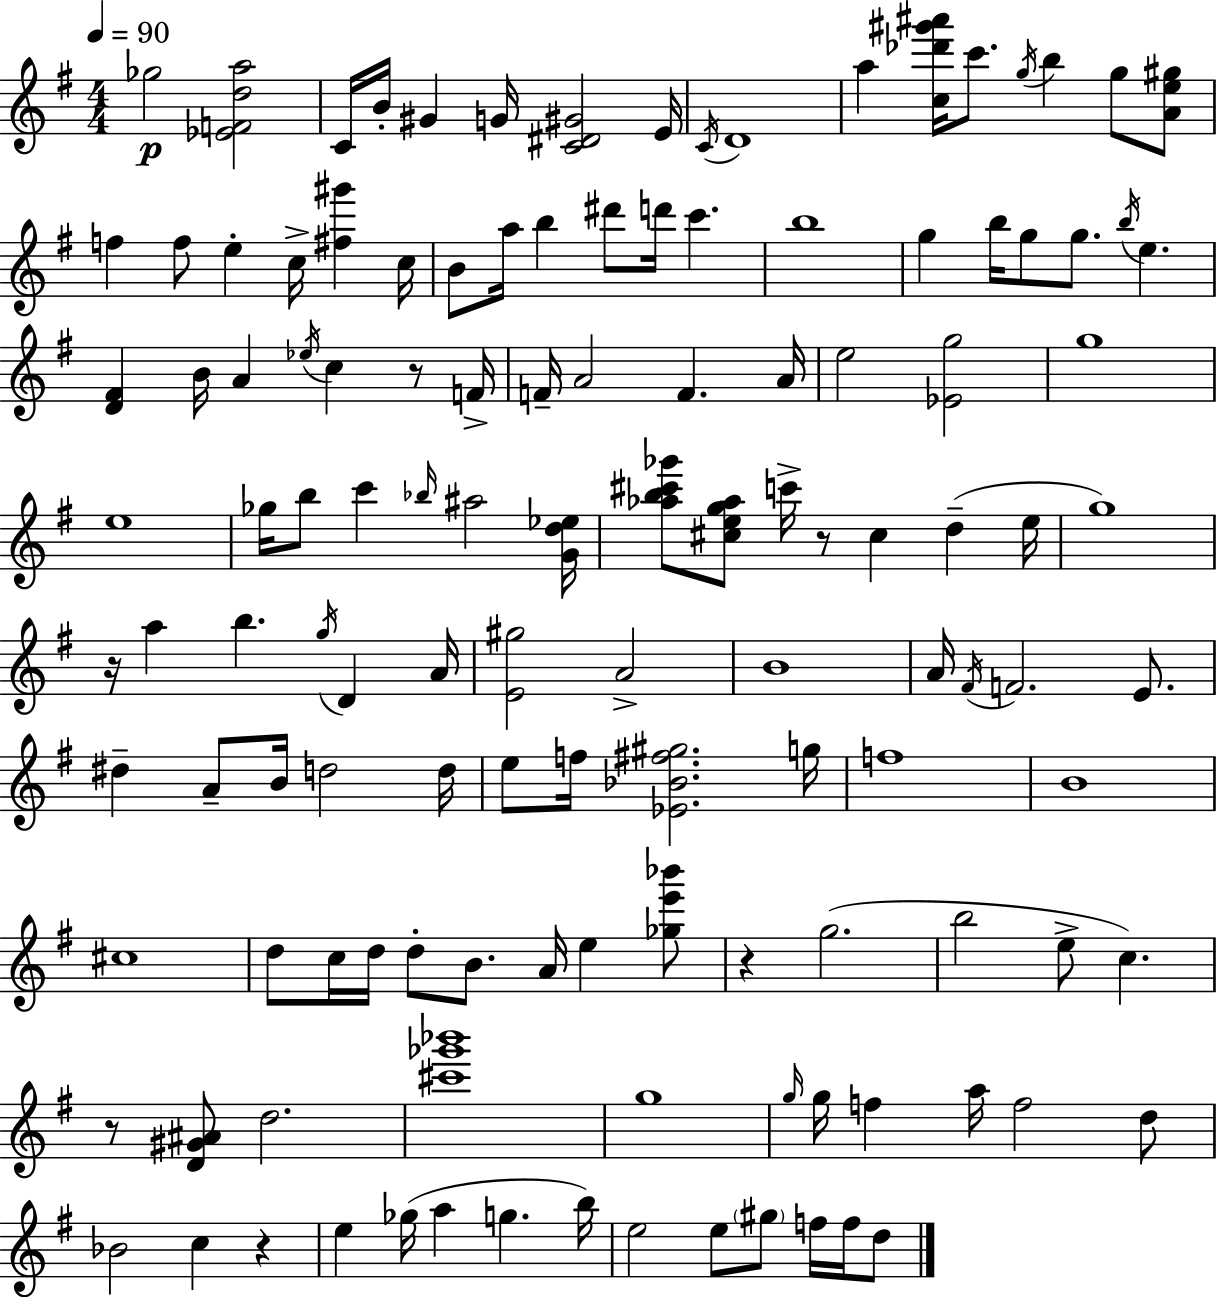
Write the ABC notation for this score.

X:1
T:
M:4/4
L:1/8
Q:1/4=90
K:G
!p!_g4 [_E=Fda]4 | C/2 .B/2 ^G2 =G/2 [C^D^G]4 E/2 | {/C/2} D8 | a2 [c_d'^g'^a']/2 c'3/2 {/=g/2} b2 =g [=Ae^g] |
=f2 =f .e2 !accent!c/2 [^f^g']2 c/2 | B a/2 b2 ^d' =d'/2 c'3 | b8 | g2 b/2 g g3/2 {/b/2} e3 |
[DF]2 B/2 A2 {/_e/2} c2 z !accent!=F/2 | !tenuto!=F/2 A4 =F3 A/2 | e4 [_Eg]4 | g8 |
e8 | _g/2 b c'2 {_b/2} ^a4 [=Gd_e]/2 | [_ab^c'_g'] [^ce=g_a] !accent!=c'/2 z ^c2 (!tenuto!d2 e/2 | g8) |
z/2 a2 b3 {/g/2} D2 A/2 | [E^g]4 !accent!A4 | B8 | A/2 {/F/2} =F6 E3/2 |
!tenuto!^d2 !tenuto!A B/2 =d4 =d/2 | e =f/2 [_E_B^f^g]6 =g/2 | =f8 | B8 |
^c8 | d c/2 d/2 .d B3/2 A/2 e2 [_ge'_b'] | z2 (g6 | b4 !accent!e c3) |
z [D^G^A] d6 | [^c'_g'_b']8 | g8 | {g/2} g/2 =f2 a/2 =f4 d |
_B4 c2 z2 | e2 (_g/2 a2 =g3 b/2) | e4 e ^g =f/2 =f/2 d |]